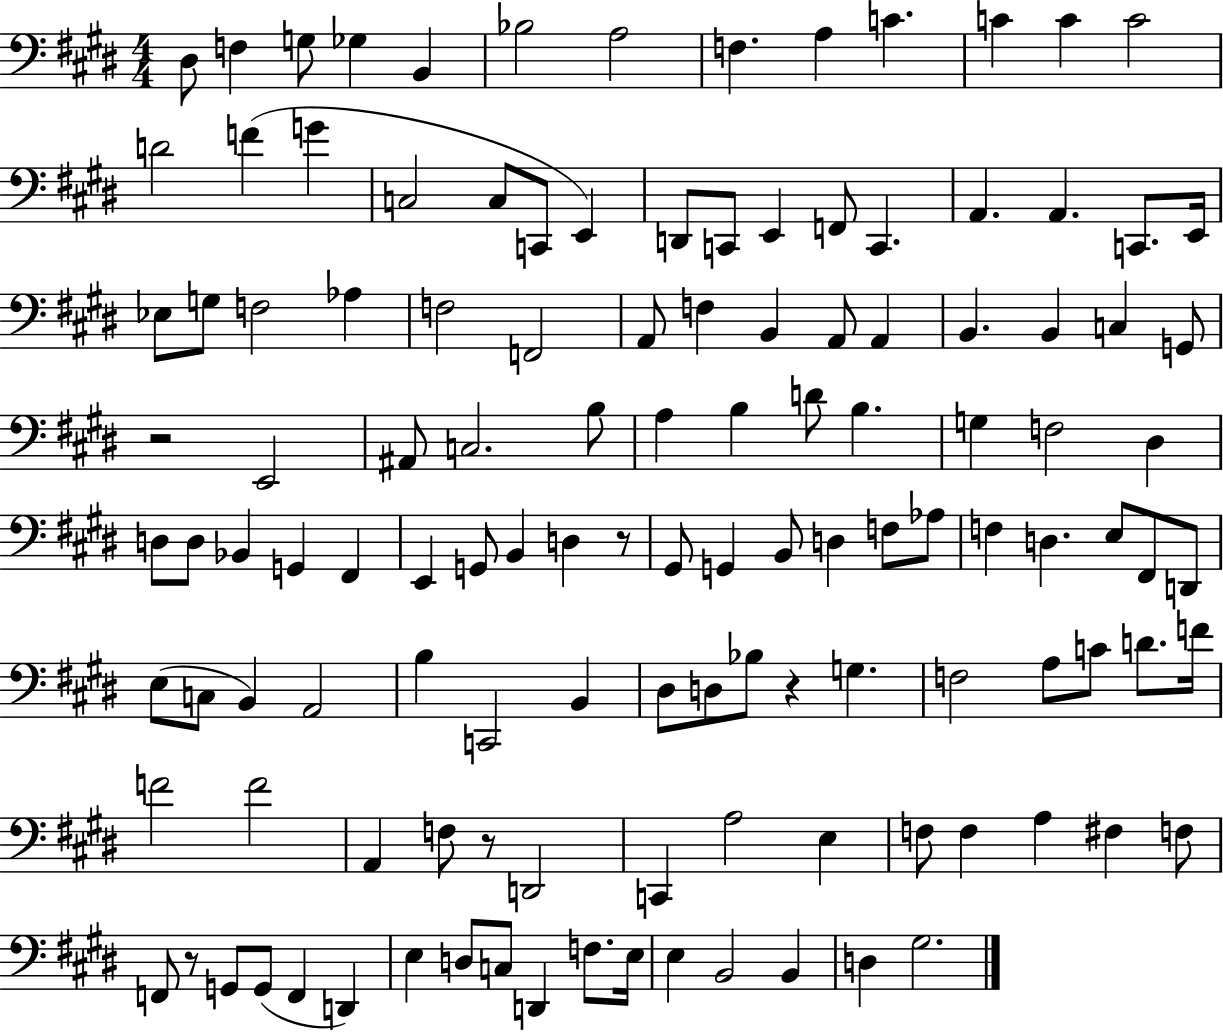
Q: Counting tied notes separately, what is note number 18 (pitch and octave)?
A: C3